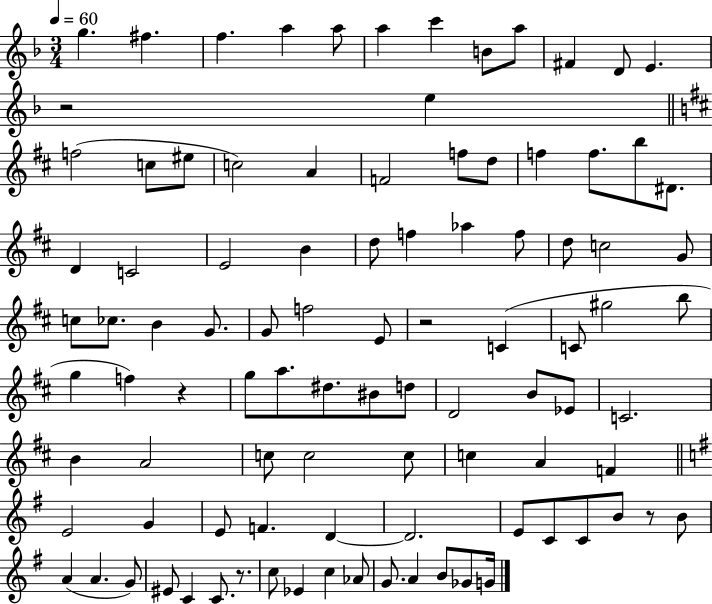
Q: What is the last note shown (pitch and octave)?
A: G4